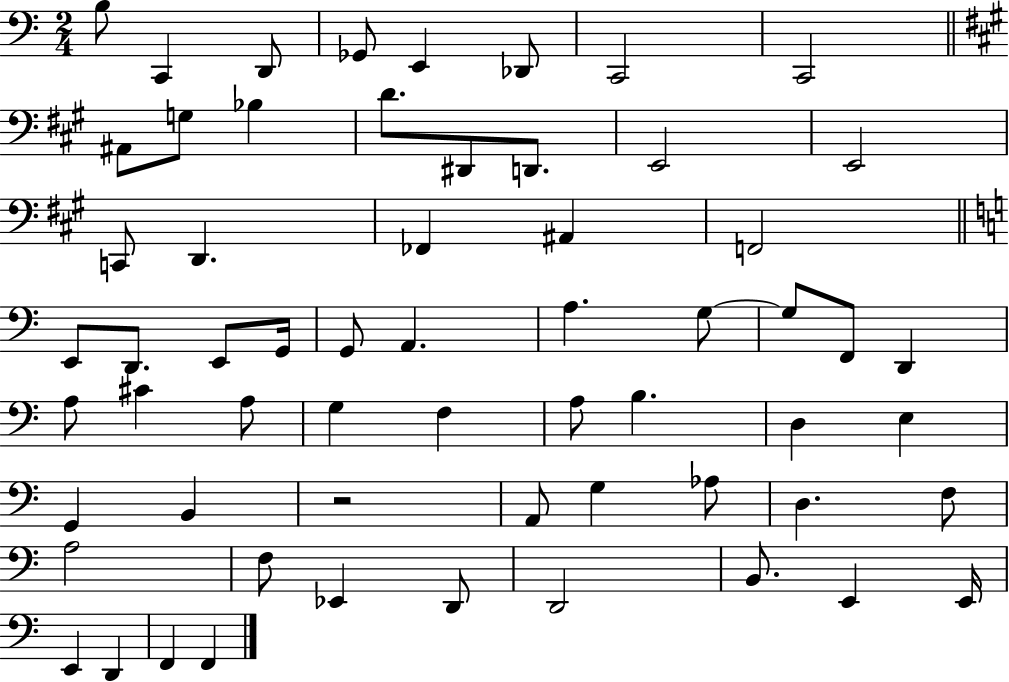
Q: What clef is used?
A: bass